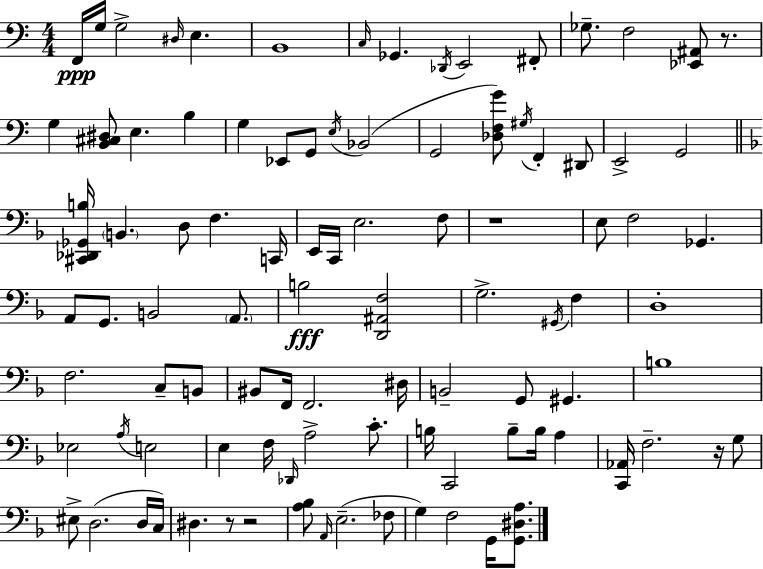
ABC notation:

X:1
T:
M:4/4
L:1/8
K:C clef=bass
!ppp!F,,/2 G,/2 !accent!G,4 {^D,/2} E,3 | B,,8 | {C,/2} _G,,3 {/_D,,/2} E,,4 .^F,, | !tenuto!_G,3/2 F,4 [_E,,^A,,] z3/2 |
G,2 [B,,^C,^D,] E,3 B,2 | G,2 _E,, G,, {/=E,/2} (_B,,4 | G,,4 [_D,F,G]) {/^G,/2} .F,,2 ^D,, | !accent!E,,4 G,,4 ||
K:F clef=bass
[^C,,_D,,_G,,=B,]/2 =B,,3 =D, F,3 =C,,/2 | E,,/2 C,,/2 E,6 F, | z8 | E, F,4 _G,,3 |
A,, G,,3/2 =B,,4 A,,3/2 | !fff!=B,4 [D,,^A,,F,]4 | !accent!G,6 {/^G,,/2} F,2 | .D,8 |
F,6 !tenuto!C, =B,, | ^B,, F,,/2 F,,6 ^D,/2 | !tenuto!=B,,4 G,, ^G,,3 | =B,8 |
_E,4 {/A,/2} =E,4 | E,2 F,/2 {_D,,/2} !accent!A,4 .C3/2 | =B,/2 C,,4 !tenuto!=B, =B,/2 A,2 | [C,,_A,,]/2 !tenuto!F,6 z/2 G, |
!accent!^E, (D,6 D,/2 C,/2) | ^D,3 z z4 | [A,B,] {A,,/2} (!tenuto!E,6 _F, | G,2) F,4 G,,/2 [G,,^D,A,]3/2 |]